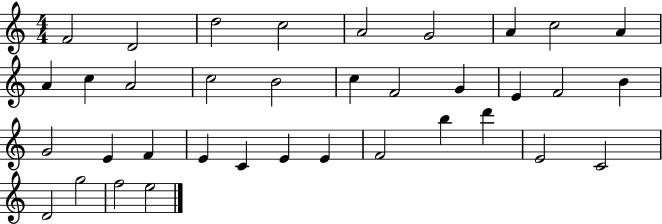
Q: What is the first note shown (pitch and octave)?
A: F4